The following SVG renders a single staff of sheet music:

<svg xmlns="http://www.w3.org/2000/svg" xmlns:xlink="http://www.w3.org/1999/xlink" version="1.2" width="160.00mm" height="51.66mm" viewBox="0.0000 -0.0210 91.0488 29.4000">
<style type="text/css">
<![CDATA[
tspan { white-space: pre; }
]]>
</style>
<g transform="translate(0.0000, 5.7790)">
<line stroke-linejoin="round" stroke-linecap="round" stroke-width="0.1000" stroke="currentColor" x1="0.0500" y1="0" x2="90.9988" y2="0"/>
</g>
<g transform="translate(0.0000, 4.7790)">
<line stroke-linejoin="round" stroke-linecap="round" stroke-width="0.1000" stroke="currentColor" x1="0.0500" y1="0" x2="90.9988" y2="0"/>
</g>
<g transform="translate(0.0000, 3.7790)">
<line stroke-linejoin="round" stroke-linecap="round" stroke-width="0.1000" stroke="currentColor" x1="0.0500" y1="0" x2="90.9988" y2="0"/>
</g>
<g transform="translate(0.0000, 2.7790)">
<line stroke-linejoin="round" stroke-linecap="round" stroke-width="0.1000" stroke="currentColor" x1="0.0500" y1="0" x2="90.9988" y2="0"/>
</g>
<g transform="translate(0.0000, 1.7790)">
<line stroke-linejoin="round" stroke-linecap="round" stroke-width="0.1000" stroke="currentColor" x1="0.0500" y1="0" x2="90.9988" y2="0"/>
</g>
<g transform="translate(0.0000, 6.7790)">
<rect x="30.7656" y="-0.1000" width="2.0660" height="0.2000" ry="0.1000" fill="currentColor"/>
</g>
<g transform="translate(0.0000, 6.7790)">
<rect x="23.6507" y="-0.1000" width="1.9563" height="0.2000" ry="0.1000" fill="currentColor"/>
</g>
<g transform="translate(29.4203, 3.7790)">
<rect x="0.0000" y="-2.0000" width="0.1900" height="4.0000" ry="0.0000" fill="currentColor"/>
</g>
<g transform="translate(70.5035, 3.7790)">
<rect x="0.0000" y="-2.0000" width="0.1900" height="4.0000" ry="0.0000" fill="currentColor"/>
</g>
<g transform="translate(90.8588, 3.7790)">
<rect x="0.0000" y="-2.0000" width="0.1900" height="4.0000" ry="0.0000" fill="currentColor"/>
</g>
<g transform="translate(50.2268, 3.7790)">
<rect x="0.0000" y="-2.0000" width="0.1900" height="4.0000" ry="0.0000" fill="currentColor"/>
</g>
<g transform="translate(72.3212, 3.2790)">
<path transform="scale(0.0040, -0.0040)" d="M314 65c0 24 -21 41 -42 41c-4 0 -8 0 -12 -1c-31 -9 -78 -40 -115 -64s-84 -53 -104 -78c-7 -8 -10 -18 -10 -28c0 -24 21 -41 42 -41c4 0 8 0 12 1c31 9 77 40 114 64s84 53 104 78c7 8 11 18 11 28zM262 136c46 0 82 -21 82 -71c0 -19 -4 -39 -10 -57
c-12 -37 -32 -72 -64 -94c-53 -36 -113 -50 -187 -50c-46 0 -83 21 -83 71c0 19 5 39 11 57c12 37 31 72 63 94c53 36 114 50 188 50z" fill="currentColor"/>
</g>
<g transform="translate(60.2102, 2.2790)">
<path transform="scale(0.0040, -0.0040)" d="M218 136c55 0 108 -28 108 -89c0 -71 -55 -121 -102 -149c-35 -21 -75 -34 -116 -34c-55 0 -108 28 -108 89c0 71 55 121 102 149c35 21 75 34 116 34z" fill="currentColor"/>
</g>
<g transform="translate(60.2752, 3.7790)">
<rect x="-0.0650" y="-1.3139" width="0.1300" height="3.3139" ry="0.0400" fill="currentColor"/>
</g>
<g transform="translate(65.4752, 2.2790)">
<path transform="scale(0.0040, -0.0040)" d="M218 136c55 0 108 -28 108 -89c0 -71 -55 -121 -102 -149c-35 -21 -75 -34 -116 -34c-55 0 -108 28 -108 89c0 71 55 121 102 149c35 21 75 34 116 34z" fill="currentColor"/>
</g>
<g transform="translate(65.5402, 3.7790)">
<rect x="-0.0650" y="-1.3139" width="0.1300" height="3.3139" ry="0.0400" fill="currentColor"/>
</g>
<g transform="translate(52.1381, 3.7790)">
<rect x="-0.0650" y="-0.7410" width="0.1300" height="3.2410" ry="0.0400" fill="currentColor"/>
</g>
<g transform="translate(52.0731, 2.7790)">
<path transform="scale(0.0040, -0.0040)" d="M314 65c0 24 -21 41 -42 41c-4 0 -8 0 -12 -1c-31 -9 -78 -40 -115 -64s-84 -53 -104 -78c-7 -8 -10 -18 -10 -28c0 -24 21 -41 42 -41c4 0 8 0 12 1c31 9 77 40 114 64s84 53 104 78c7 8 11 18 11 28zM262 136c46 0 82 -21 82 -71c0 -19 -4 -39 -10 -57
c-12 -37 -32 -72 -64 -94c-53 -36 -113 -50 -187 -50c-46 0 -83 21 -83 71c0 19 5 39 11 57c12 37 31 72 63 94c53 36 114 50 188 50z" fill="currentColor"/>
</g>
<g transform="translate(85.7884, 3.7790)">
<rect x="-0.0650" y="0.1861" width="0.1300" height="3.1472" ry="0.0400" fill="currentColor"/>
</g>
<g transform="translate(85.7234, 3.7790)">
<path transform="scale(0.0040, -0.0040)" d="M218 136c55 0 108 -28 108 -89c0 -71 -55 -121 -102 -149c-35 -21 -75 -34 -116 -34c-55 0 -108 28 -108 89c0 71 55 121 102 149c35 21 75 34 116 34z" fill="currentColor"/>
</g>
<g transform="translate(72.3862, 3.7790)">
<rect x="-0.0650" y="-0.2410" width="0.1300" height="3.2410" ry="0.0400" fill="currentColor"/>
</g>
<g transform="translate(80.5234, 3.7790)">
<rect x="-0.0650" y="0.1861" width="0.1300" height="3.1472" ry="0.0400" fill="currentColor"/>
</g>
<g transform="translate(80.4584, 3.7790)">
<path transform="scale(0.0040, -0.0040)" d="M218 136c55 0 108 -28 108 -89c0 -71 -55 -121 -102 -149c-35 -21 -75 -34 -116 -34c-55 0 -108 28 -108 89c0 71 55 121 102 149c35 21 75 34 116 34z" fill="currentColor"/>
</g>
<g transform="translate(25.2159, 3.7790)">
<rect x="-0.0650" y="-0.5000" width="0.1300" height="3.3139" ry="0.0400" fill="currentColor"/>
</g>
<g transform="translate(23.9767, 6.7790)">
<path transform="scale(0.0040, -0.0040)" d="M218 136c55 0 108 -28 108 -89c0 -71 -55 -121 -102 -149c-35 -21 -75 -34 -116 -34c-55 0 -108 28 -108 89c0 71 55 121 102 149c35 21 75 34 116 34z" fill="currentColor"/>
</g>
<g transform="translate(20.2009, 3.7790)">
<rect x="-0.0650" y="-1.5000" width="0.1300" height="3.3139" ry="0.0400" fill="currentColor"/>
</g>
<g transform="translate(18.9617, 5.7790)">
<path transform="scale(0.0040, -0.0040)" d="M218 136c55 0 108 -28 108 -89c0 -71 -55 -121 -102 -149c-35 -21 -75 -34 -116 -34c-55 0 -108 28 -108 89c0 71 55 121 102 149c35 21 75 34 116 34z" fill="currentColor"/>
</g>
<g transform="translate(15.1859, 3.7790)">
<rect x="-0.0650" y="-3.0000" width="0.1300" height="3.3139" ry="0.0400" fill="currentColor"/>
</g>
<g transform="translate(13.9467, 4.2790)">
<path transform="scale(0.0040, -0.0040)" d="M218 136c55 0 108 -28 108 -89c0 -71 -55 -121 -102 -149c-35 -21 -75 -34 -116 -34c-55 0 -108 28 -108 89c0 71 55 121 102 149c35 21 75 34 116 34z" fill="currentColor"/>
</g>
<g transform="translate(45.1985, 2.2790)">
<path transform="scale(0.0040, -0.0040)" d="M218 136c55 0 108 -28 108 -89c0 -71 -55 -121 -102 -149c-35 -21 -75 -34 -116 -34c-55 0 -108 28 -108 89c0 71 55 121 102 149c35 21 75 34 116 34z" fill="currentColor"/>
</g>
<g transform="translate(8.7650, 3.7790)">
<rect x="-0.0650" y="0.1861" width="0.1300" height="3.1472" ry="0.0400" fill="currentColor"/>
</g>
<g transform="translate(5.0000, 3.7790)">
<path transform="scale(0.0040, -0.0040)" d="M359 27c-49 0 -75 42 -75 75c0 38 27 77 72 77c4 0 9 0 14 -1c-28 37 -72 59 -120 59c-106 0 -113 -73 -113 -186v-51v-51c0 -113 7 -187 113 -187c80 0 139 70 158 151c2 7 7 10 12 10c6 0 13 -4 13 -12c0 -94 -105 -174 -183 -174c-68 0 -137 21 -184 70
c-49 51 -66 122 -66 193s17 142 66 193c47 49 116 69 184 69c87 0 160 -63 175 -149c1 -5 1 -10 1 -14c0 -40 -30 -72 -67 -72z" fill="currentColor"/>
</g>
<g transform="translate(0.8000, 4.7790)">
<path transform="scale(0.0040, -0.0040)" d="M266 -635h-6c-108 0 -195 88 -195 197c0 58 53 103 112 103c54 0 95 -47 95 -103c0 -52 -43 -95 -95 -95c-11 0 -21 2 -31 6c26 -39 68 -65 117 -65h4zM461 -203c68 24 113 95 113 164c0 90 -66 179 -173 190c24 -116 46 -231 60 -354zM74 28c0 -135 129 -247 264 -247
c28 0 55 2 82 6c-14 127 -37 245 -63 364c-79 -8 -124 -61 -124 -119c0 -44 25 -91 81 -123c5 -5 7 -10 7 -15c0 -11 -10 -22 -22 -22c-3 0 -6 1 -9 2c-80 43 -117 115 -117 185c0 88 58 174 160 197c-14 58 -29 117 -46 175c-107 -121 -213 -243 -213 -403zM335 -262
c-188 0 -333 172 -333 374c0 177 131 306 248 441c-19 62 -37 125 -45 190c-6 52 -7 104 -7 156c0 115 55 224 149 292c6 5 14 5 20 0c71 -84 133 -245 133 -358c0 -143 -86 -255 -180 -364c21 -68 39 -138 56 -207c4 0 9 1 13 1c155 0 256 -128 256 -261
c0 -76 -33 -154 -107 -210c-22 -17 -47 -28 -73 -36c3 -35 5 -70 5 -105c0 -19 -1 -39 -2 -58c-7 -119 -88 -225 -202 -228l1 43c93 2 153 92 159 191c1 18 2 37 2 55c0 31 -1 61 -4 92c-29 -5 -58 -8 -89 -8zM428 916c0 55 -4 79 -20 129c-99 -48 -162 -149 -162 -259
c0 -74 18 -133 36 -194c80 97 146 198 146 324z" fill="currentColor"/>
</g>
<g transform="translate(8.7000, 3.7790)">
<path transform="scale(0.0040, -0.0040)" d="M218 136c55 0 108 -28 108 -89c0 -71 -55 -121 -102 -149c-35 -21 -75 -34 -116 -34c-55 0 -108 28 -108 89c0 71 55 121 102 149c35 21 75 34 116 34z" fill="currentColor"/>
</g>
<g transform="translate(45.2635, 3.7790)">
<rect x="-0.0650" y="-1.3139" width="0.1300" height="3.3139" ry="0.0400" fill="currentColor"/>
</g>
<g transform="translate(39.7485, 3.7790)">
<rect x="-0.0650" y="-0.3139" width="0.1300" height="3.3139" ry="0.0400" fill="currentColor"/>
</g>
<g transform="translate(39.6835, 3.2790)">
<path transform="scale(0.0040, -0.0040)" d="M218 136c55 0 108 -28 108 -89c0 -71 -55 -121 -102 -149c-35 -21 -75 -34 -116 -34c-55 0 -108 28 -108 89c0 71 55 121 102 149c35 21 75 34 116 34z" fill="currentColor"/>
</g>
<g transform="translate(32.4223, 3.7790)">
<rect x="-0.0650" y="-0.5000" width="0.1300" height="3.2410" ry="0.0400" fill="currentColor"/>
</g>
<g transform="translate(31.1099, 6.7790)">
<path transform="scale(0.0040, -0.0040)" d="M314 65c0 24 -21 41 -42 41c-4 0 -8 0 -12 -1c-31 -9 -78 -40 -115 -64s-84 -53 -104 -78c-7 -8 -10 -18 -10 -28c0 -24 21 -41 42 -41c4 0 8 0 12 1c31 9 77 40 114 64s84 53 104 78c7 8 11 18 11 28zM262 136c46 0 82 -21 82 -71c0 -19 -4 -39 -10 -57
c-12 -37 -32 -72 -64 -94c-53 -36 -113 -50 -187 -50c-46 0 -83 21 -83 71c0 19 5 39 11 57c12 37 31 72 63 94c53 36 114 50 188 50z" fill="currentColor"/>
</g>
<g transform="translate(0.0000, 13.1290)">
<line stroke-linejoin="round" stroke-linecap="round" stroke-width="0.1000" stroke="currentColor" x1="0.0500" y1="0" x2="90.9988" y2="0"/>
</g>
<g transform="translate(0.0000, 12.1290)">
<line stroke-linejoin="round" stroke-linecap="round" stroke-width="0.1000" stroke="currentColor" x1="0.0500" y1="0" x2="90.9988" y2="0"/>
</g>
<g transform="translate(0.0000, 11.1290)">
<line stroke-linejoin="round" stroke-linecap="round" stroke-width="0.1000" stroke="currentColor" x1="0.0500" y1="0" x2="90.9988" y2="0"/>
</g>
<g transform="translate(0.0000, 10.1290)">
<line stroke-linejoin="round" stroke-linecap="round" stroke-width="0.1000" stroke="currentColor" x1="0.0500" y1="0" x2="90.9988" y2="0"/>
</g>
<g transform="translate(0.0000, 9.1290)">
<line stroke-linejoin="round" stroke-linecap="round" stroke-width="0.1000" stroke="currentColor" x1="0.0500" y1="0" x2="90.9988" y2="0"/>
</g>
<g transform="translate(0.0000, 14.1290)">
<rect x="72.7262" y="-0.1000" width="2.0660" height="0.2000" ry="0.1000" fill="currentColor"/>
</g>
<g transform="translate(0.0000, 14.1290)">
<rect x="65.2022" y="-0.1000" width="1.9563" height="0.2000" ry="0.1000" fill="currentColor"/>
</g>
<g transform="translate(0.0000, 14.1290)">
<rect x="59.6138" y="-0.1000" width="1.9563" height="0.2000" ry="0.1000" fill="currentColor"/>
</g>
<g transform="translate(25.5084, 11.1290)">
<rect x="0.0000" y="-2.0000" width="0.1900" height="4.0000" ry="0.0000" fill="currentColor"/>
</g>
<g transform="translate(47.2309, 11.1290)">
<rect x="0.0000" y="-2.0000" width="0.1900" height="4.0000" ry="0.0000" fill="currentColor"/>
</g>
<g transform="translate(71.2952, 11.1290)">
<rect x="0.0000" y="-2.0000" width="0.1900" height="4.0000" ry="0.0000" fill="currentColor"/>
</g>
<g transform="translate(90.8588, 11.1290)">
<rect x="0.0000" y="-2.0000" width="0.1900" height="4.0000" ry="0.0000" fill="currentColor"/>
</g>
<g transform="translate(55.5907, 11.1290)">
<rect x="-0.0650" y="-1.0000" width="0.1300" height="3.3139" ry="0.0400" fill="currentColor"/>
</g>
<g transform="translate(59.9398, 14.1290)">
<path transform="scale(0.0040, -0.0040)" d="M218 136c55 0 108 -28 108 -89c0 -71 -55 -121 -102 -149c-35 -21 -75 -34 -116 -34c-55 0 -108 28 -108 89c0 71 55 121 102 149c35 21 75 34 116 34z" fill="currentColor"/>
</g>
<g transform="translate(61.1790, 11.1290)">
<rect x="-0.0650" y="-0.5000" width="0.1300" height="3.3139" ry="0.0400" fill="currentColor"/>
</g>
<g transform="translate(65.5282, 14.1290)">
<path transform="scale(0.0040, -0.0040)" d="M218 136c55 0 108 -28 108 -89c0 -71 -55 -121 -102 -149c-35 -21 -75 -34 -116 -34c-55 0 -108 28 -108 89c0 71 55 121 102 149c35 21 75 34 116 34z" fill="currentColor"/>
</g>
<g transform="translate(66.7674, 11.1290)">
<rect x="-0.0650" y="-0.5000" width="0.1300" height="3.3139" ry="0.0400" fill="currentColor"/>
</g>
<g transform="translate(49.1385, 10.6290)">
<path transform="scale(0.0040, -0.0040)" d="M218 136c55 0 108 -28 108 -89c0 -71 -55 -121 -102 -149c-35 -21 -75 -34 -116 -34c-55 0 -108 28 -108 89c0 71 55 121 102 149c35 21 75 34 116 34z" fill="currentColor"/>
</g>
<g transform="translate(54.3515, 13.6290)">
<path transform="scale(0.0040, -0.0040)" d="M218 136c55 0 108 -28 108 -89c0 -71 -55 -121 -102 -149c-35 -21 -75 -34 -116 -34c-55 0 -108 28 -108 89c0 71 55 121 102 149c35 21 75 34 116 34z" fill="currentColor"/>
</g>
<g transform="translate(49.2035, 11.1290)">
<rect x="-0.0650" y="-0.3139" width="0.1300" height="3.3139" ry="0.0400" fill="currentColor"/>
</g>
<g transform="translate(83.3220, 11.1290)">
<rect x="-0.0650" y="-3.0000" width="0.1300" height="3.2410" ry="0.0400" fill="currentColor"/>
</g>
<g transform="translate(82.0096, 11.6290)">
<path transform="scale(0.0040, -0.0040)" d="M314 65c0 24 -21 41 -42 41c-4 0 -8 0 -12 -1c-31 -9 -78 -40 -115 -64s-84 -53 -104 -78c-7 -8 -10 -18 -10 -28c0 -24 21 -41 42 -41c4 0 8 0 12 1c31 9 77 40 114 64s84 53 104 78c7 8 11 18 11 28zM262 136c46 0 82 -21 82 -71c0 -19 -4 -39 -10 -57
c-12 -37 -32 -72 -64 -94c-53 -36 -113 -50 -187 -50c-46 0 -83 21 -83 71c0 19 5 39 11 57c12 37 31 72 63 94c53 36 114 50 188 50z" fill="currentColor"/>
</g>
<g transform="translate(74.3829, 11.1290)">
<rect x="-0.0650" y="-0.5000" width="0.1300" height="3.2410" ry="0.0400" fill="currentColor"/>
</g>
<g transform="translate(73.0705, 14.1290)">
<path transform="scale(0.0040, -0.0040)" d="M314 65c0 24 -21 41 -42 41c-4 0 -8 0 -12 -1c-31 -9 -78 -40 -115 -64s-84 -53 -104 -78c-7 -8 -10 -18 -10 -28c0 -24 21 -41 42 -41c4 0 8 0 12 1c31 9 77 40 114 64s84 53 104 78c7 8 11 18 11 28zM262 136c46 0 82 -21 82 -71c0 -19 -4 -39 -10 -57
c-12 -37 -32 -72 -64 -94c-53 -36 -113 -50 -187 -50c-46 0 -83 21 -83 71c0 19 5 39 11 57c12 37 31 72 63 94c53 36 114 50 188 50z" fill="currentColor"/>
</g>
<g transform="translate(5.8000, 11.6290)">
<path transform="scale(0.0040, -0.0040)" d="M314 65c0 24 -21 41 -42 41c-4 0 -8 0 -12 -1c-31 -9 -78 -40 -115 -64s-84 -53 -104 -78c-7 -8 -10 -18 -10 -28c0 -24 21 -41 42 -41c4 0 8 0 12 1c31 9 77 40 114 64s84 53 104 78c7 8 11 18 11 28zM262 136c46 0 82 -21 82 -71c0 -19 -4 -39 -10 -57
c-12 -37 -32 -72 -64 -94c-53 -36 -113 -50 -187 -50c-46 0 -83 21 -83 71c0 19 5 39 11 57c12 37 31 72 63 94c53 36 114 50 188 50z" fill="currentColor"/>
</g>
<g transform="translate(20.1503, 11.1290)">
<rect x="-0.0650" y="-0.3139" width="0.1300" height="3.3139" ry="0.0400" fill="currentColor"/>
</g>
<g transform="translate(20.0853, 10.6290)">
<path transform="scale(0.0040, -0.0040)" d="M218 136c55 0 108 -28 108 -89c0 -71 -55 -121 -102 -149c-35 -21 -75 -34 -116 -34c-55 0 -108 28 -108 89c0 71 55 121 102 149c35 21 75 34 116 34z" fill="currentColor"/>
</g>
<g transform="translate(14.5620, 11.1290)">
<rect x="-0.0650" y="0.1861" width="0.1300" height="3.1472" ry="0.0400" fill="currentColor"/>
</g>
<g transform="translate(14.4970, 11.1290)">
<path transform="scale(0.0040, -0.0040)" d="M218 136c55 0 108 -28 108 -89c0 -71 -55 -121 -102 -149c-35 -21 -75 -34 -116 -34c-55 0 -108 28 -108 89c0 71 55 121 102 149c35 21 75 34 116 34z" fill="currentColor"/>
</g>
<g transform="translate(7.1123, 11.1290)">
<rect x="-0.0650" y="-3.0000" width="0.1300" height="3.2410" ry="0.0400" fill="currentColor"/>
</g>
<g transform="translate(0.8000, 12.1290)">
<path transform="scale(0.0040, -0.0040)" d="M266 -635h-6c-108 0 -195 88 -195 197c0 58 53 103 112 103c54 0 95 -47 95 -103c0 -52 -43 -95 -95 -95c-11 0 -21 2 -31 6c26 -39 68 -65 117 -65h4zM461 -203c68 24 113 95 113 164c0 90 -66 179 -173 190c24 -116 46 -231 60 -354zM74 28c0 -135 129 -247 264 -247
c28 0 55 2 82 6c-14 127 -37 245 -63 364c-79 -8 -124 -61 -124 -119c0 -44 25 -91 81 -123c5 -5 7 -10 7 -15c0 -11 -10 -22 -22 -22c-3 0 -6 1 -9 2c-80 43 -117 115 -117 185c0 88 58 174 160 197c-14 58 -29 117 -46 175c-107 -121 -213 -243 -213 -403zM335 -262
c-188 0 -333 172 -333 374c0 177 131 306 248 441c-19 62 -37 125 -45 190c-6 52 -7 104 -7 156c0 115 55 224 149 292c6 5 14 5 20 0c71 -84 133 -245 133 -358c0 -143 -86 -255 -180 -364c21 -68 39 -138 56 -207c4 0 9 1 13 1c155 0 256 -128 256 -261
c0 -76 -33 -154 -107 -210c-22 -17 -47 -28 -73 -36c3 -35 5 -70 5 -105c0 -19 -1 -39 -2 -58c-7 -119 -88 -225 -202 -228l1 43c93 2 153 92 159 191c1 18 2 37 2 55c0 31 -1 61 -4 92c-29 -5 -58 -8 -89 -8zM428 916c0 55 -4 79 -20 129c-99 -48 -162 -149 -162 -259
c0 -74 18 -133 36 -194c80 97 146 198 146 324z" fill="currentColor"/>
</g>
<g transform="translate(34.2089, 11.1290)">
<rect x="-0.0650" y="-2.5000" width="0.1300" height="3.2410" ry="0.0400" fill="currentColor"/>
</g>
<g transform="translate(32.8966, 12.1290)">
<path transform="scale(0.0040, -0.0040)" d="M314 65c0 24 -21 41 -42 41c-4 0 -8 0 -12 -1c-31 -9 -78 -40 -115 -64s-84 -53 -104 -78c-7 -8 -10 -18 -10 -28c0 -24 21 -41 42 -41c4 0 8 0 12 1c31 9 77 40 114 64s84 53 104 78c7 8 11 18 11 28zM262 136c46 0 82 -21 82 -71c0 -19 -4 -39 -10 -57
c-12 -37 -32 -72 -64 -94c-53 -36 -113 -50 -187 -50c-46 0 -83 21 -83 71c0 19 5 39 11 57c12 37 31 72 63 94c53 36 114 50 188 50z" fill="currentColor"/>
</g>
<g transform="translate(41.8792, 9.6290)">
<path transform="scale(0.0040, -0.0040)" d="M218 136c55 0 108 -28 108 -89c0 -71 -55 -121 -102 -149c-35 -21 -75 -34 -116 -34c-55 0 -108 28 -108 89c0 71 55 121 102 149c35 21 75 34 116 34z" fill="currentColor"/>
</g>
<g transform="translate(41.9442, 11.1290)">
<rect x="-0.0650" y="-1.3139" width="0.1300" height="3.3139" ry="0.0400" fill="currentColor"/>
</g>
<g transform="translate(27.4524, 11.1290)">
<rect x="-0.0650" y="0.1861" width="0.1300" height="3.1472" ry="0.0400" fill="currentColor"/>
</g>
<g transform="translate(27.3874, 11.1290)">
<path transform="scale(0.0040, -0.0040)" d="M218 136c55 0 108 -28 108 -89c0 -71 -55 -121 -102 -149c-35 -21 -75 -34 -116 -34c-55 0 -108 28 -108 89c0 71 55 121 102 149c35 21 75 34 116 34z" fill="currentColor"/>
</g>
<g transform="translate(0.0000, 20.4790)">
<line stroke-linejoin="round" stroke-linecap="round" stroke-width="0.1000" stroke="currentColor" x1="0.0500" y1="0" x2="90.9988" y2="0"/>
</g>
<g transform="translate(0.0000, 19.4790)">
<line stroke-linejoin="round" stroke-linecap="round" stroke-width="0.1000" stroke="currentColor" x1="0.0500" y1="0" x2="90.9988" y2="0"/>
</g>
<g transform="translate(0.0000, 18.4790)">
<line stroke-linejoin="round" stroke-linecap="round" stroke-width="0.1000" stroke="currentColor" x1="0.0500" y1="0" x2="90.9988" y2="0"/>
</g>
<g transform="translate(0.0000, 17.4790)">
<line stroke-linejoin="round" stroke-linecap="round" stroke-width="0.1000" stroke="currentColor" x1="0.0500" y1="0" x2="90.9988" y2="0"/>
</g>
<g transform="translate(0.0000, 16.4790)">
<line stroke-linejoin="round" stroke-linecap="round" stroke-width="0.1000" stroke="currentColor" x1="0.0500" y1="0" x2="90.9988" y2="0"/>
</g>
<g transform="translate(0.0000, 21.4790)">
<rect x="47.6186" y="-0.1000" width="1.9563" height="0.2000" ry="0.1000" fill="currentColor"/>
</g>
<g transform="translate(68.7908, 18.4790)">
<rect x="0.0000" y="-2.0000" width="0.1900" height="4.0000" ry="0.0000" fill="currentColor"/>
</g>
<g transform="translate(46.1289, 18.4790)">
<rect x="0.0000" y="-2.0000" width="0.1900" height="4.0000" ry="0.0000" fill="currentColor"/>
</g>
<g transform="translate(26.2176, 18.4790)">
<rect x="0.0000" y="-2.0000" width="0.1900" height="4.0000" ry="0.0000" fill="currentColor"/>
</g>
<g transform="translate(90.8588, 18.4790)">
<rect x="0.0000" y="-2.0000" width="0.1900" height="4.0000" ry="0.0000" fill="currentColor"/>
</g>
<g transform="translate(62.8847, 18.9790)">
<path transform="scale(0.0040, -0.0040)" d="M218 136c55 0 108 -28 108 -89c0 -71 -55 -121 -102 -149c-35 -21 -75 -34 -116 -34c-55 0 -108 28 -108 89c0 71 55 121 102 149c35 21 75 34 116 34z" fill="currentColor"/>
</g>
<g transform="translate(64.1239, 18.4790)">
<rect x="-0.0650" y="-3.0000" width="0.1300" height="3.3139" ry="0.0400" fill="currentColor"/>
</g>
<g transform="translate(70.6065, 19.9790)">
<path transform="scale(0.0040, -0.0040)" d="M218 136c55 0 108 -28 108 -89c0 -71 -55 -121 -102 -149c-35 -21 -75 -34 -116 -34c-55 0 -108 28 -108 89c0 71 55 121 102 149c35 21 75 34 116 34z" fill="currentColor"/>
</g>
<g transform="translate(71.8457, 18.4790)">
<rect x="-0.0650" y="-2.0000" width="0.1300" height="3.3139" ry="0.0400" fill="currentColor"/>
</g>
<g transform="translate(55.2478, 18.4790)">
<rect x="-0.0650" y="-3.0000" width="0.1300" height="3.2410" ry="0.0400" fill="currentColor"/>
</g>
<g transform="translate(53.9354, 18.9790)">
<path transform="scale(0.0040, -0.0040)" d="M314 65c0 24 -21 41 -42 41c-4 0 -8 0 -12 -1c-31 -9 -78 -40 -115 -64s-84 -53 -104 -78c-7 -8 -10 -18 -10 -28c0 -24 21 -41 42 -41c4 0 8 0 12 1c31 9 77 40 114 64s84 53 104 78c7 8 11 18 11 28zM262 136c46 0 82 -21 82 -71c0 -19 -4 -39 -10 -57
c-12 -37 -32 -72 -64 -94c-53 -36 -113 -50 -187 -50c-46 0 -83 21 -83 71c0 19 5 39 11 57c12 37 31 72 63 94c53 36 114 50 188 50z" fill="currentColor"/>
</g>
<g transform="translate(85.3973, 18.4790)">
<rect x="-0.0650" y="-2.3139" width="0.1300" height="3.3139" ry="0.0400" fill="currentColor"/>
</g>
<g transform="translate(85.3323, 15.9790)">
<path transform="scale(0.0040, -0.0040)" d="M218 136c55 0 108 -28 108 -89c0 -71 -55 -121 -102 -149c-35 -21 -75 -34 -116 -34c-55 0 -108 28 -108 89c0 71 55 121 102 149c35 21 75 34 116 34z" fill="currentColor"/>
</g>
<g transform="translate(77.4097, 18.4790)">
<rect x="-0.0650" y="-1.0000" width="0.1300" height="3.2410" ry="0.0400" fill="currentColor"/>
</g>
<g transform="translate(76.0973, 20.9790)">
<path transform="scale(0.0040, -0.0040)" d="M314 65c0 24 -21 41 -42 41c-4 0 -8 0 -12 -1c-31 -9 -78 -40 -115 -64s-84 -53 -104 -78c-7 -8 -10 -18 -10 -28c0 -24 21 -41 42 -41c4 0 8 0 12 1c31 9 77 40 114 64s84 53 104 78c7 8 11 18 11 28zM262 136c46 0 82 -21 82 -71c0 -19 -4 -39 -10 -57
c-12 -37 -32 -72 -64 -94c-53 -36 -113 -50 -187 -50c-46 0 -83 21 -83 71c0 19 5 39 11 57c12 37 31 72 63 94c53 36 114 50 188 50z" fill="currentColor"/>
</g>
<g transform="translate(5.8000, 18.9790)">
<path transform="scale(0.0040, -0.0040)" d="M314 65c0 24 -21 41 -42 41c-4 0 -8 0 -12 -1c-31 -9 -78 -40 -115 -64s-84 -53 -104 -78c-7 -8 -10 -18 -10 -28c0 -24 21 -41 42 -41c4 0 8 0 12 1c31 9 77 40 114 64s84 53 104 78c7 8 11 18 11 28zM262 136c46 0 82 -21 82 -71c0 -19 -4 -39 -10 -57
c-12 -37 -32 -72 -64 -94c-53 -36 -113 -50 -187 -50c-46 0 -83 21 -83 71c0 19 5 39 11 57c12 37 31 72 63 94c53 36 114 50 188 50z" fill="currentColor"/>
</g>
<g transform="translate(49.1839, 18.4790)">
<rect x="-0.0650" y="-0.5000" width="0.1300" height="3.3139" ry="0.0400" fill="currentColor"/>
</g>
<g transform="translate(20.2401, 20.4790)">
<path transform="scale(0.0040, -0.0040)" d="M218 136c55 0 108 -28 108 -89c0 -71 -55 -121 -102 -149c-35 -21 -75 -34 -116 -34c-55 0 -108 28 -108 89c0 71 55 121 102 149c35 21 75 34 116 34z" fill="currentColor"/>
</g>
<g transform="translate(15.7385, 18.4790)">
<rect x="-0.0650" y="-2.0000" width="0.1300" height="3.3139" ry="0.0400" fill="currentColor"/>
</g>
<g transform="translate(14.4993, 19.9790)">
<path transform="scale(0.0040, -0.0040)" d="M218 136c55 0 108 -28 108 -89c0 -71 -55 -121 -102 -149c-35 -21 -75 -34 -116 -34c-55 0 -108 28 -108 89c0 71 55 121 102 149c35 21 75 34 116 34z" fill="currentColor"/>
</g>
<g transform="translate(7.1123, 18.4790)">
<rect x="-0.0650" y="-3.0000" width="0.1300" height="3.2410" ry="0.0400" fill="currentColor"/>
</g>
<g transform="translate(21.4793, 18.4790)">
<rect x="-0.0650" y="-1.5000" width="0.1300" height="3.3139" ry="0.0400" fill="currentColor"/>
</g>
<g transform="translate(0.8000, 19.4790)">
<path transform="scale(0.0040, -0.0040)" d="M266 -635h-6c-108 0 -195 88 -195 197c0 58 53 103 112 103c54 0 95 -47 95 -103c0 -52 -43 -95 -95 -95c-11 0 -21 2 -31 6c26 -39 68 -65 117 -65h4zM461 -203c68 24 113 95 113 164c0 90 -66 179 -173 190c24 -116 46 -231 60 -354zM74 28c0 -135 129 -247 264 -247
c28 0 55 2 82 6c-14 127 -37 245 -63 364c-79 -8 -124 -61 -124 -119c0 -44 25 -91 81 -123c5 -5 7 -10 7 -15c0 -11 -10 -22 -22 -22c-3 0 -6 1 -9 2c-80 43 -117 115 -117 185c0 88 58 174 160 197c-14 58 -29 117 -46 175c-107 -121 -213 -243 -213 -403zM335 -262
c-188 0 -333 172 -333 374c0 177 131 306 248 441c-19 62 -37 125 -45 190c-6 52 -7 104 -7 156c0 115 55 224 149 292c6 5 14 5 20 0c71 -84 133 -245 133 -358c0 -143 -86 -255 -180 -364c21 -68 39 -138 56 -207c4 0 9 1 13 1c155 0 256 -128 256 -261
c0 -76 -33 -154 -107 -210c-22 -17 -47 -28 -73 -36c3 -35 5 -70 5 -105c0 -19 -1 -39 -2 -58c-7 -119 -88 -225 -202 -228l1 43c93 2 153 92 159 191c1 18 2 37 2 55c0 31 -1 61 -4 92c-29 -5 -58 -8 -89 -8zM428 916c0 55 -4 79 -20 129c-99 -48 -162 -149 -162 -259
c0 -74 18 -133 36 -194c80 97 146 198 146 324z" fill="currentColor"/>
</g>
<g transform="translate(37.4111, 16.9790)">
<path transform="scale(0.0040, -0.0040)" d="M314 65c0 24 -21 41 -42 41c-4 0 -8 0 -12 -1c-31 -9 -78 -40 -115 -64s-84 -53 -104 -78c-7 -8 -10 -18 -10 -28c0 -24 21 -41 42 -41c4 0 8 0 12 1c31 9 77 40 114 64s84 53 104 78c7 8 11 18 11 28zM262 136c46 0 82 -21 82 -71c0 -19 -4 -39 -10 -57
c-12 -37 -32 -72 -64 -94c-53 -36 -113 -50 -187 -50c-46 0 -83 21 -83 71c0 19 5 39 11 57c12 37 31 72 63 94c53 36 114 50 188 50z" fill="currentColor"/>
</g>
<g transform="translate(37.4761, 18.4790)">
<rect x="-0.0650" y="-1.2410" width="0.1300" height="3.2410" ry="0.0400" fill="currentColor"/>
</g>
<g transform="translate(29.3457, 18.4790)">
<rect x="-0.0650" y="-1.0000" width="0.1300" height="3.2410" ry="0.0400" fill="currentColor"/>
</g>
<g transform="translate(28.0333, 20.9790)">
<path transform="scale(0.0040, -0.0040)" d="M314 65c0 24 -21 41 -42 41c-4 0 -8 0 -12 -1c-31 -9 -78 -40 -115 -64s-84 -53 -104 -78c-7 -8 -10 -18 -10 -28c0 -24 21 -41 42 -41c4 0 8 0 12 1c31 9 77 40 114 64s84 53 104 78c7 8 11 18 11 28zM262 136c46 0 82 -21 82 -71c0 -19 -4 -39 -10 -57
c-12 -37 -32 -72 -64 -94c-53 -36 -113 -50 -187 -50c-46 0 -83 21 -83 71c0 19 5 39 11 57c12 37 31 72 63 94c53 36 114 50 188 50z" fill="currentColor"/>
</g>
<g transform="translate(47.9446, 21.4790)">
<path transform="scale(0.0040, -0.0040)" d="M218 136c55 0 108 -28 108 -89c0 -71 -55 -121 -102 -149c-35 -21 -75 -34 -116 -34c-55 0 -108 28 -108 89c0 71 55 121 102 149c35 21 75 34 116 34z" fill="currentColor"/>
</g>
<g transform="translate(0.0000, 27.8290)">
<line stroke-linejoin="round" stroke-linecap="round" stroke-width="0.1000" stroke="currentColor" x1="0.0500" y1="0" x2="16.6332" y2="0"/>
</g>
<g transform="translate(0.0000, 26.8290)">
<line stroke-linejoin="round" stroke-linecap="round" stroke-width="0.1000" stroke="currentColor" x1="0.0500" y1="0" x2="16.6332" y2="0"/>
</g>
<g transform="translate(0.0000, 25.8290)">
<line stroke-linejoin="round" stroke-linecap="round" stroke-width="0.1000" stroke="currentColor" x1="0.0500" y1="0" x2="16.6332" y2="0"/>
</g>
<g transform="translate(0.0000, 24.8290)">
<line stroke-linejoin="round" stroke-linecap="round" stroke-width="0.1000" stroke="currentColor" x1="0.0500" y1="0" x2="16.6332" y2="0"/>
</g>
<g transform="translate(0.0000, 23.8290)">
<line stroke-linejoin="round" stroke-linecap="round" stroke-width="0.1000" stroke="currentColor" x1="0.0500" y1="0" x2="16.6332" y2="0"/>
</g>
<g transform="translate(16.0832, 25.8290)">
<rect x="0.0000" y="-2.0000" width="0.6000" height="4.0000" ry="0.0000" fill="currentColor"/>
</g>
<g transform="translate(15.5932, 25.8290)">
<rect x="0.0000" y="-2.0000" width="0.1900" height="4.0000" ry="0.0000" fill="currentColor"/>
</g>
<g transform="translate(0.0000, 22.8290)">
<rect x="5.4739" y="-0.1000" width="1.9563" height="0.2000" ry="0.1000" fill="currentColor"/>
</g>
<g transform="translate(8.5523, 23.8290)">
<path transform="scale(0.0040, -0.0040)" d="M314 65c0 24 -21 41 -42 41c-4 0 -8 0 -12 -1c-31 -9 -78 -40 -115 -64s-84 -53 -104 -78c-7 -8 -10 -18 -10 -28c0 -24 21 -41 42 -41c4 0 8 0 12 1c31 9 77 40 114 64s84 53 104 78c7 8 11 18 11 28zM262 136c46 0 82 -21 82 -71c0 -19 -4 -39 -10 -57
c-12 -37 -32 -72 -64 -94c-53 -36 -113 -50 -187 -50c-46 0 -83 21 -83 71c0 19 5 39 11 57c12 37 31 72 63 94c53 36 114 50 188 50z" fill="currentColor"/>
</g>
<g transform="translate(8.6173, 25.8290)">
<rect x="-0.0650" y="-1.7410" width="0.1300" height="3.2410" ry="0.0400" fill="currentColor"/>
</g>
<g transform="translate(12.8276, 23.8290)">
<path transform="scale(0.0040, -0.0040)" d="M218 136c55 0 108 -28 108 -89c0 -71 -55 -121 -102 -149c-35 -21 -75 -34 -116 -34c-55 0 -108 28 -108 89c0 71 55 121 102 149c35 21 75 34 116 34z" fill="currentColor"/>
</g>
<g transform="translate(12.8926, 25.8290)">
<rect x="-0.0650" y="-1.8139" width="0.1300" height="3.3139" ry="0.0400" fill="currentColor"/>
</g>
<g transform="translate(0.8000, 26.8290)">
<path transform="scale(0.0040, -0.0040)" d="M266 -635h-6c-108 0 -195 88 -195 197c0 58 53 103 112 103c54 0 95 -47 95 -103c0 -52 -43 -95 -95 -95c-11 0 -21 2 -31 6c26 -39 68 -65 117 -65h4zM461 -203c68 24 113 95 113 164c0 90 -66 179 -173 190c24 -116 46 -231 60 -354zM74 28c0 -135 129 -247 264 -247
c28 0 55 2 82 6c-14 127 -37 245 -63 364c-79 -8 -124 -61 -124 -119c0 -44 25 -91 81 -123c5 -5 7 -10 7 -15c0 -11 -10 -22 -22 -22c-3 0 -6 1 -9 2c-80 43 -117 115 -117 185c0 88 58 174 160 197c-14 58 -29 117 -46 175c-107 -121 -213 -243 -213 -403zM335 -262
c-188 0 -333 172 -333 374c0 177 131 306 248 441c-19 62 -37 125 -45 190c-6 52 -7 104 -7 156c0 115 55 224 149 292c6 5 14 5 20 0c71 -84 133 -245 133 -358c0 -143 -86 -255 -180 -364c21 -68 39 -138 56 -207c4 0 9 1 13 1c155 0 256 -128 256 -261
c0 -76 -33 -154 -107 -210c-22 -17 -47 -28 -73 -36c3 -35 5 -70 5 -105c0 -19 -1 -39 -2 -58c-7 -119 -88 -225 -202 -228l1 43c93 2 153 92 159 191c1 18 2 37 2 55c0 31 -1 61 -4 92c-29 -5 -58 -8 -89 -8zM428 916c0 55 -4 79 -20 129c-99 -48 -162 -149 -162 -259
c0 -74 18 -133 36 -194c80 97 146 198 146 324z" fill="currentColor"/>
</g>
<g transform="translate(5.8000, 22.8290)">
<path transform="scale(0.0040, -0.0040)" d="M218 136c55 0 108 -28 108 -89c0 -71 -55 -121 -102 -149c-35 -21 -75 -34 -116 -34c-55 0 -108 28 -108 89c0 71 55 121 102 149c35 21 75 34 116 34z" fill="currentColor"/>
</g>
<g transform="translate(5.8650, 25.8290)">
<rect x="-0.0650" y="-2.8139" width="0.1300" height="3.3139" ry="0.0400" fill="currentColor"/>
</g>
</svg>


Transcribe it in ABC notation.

X:1
T:
M:C
L:1/8
K:C
B2 A2 E2 C2 | C4 c2 e2 | d4 e2 e2 | c4 B2 B2 |
A4 B2 c2 | B2 G4 e2 | c2 D2 C2 C2 | C4 A4 |
A4 F2 E2 | D4 e4 | C2 A4 A2 | F2 D4 g2 |
a2 f4 f2 |]